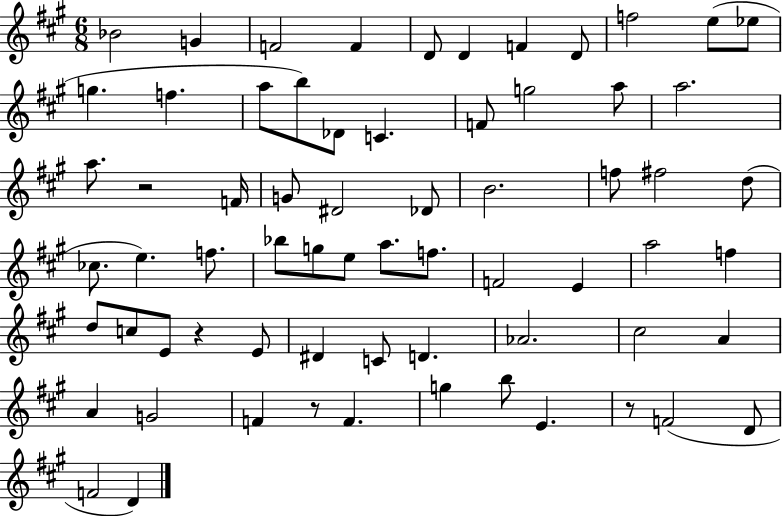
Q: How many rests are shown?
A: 4